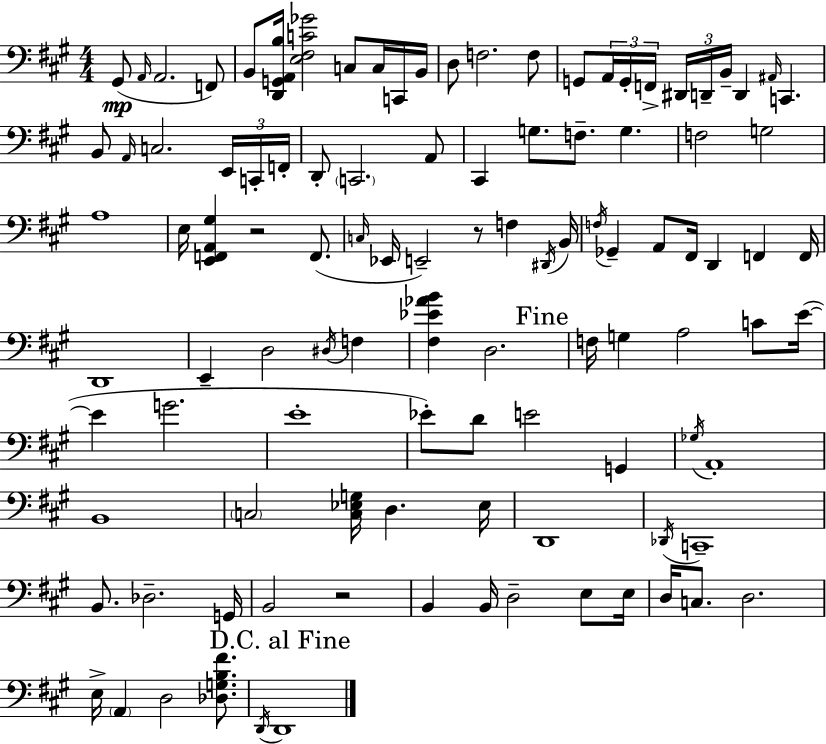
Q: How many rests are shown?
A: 3